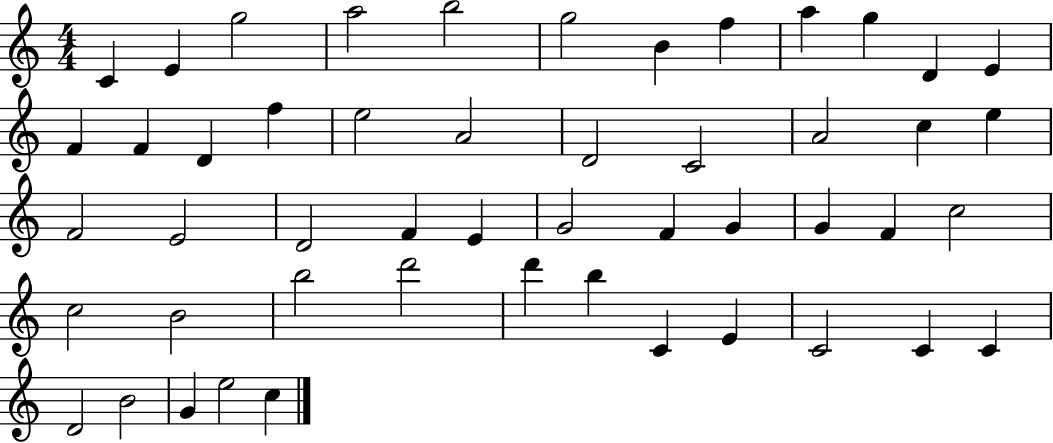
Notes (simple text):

C4/q E4/q G5/h A5/h B5/h G5/h B4/q F5/q A5/q G5/q D4/q E4/q F4/q F4/q D4/q F5/q E5/h A4/h D4/h C4/h A4/h C5/q E5/q F4/h E4/h D4/h F4/q E4/q G4/h F4/q G4/q G4/q F4/q C5/h C5/h B4/h B5/h D6/h D6/q B5/q C4/q E4/q C4/h C4/q C4/q D4/h B4/h G4/q E5/h C5/q